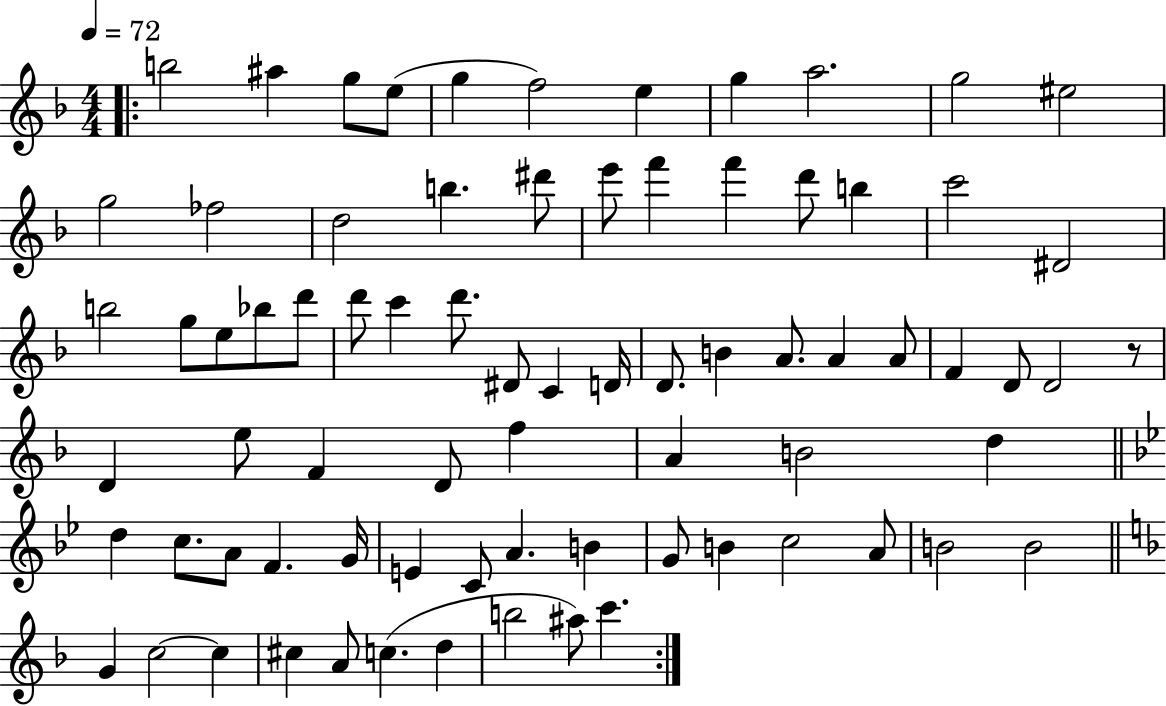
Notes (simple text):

B5/h A#5/q G5/e E5/e G5/q F5/h E5/q G5/q A5/h. G5/h E#5/h G5/h Fb5/h D5/h B5/q. D#6/e E6/e F6/q F6/q D6/e B5/q C6/h D#4/h B5/h G5/e E5/e Bb5/e D6/e D6/e C6/q D6/e. D#4/e C4/q D4/s D4/e. B4/q A4/e. A4/q A4/e F4/q D4/e D4/h R/e D4/q E5/e F4/q D4/e F5/q A4/q B4/h D5/q D5/q C5/e. A4/e F4/q. G4/s E4/q C4/e A4/q. B4/q G4/e B4/q C5/h A4/e B4/h B4/h G4/q C5/h C5/q C#5/q A4/e C5/q. D5/q B5/h A#5/e C6/q.